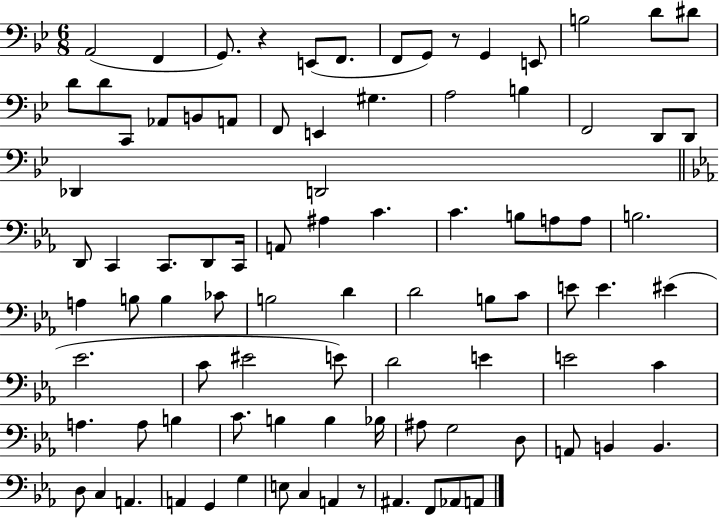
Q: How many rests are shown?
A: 3